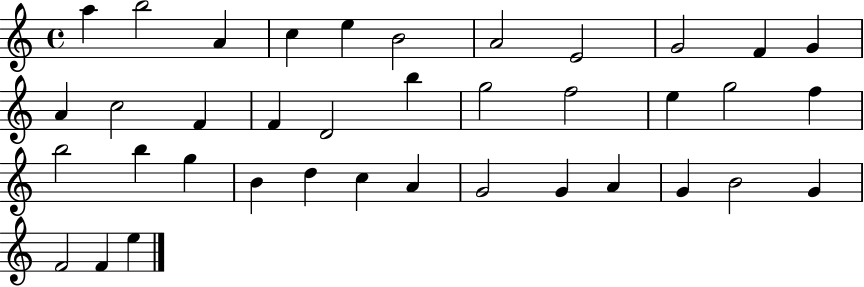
{
  \clef treble
  \time 4/4
  \defaultTimeSignature
  \key c \major
  a''4 b''2 a'4 | c''4 e''4 b'2 | a'2 e'2 | g'2 f'4 g'4 | \break a'4 c''2 f'4 | f'4 d'2 b''4 | g''2 f''2 | e''4 g''2 f''4 | \break b''2 b''4 g''4 | b'4 d''4 c''4 a'4 | g'2 g'4 a'4 | g'4 b'2 g'4 | \break f'2 f'4 e''4 | \bar "|."
}